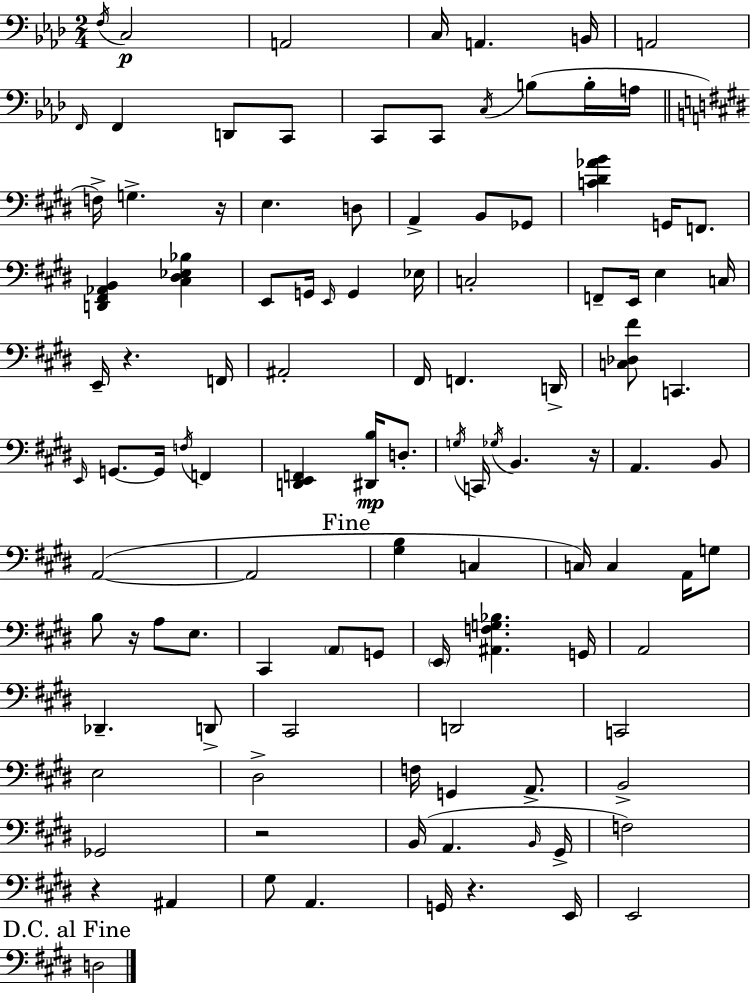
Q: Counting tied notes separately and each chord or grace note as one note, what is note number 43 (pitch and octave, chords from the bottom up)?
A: F#2